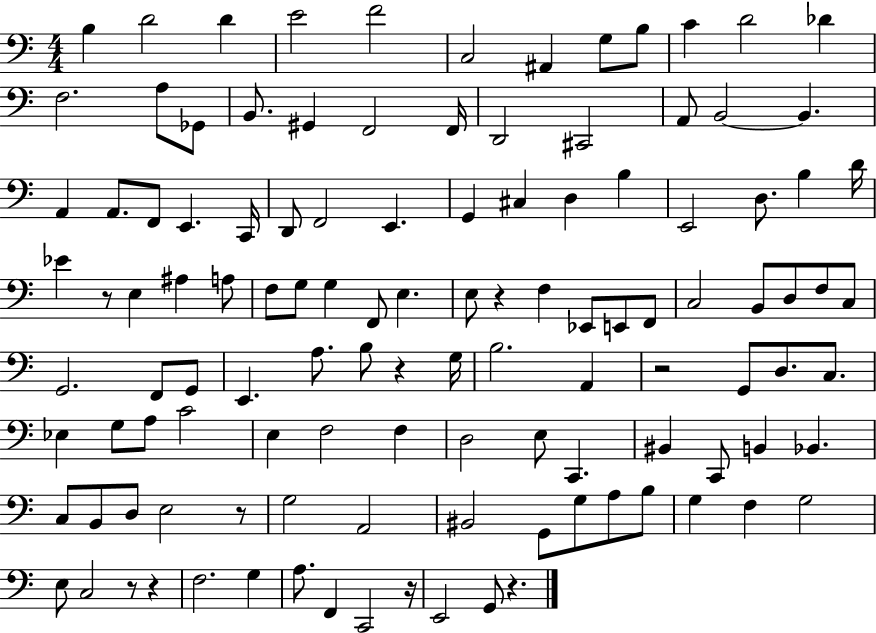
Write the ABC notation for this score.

X:1
T:
M:4/4
L:1/8
K:C clef=bass
B,2 D4 D2 | E4 F4 | C,4 ^A,,2 G, B, | C2 D4 _D2 |
F,6 A, _G,, | B,,3/2 ^G,,2 F,,4 F,,/2 | D,,4 ^C,,4 | A,, B,,4- B,,3 |
A,,2 A,,3/2 F,, E,,3 C,,/2 | D,, F,,4 E,,3 | G,,2 ^C,2 D,2 B,2 | E,,4 D,3/2 B,2 D/2 |
_E2 z =E,2 ^A,2 =A, | F, G, G,2 F,, E,3 | E, z2 F,2 _E,, =E,, F,, | C,4 B,, D, F, C, |
G,,6 F,, G,, | E,,3 A,3/2 B, z2 G,/2 | B,6 A,,2 | z4 G,, D,3/2 C,3/2 |
_E,2 G, A, C4 | E,2 F,4 F,2 | D,4 E, C,,3 | ^B,,2 C,, =B,,2 _B,,3 |
C, B,, D, E,4 z | G,4 A,,4 | ^B,,4 G,, G, A, =B, | G,2 F,2 G,4 |
E, C,4 z z2 | F,6 G,2 | A,3/2 F,,2 C,,4 z/2 | E,,4 G,, z3 |]